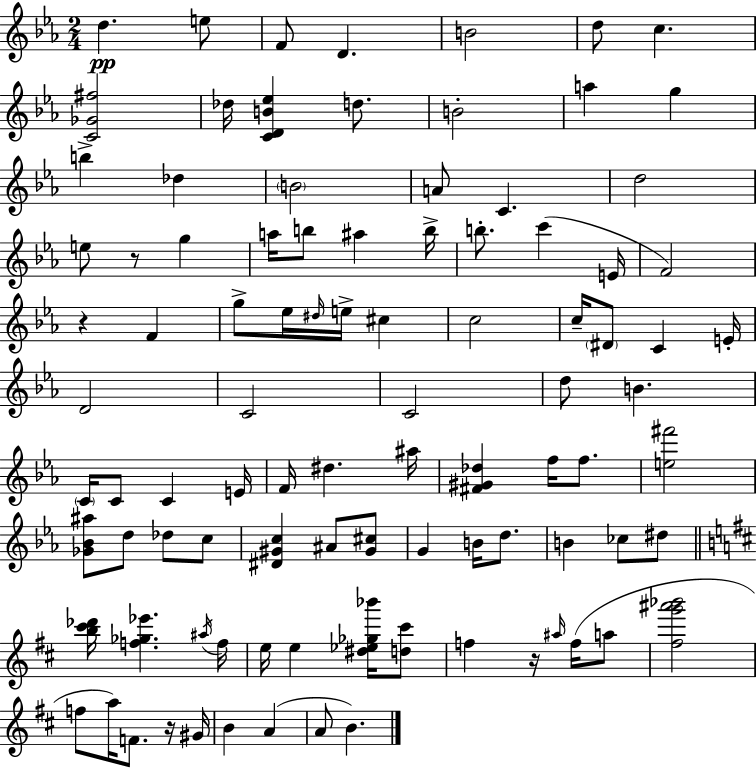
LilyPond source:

{
  \clef treble
  \numericTimeSignature
  \time 2/4
  \key c \minor
  d''4.\pp e''8 | f'8 d'4. | b'2 | d''8 c''4. | \break <c' ges' fis''>2 | des''16 <c' d' b' ees''>4 d''8. | b'2-. | a''4 g''4 | \break b''4-> des''4 | \parenthesize b'2 | a'8 c'4. | d''2 | \break e''8 r8 g''4 | a''16 b''8 ais''4 b''16-> | b''8.-. c'''4( e'16 | f'2) | \break r4 f'4 | g''8-> ees''16 \grace { dis''16 } e''16-> cis''4 | c''2 | c''16-- \parenthesize dis'8 c'4 e'16-. | \break d'2 | c'2 | c'2 | d''8 b'4. | \break \parenthesize c'16 c'8 c'4 e'16 | f'16 dis''4. ais''16 | <fis' gis' des''>4 f''16 f''8. | <e'' fis'''>2 | \break <ges' bes' ais''>8 d''8 des''8 c''8 | <dis' gis' c''>4 ais'8 <gis' cis''>8 | g'4 b'16 d''8. | b'4 ces''8 dis''8 | \break \bar "||" \break \key d \major <b'' cis''' des'''>16 <f'' ges'' ees'''>4. \acciaccatura { ais''16 } f''16 | e''16 e''4 <dis'' ees'' ges'' bes'''>16 <d'' cis'''>8 | f''4 r16 \grace { ais''16 } f''16( a''8 | <fis'' g''' ais''' bes'''>2 | \break f''8 a''16) f'8. r16 gis'16 | b'4 a'4( | a'8 b'4.) | \bar "|."
}